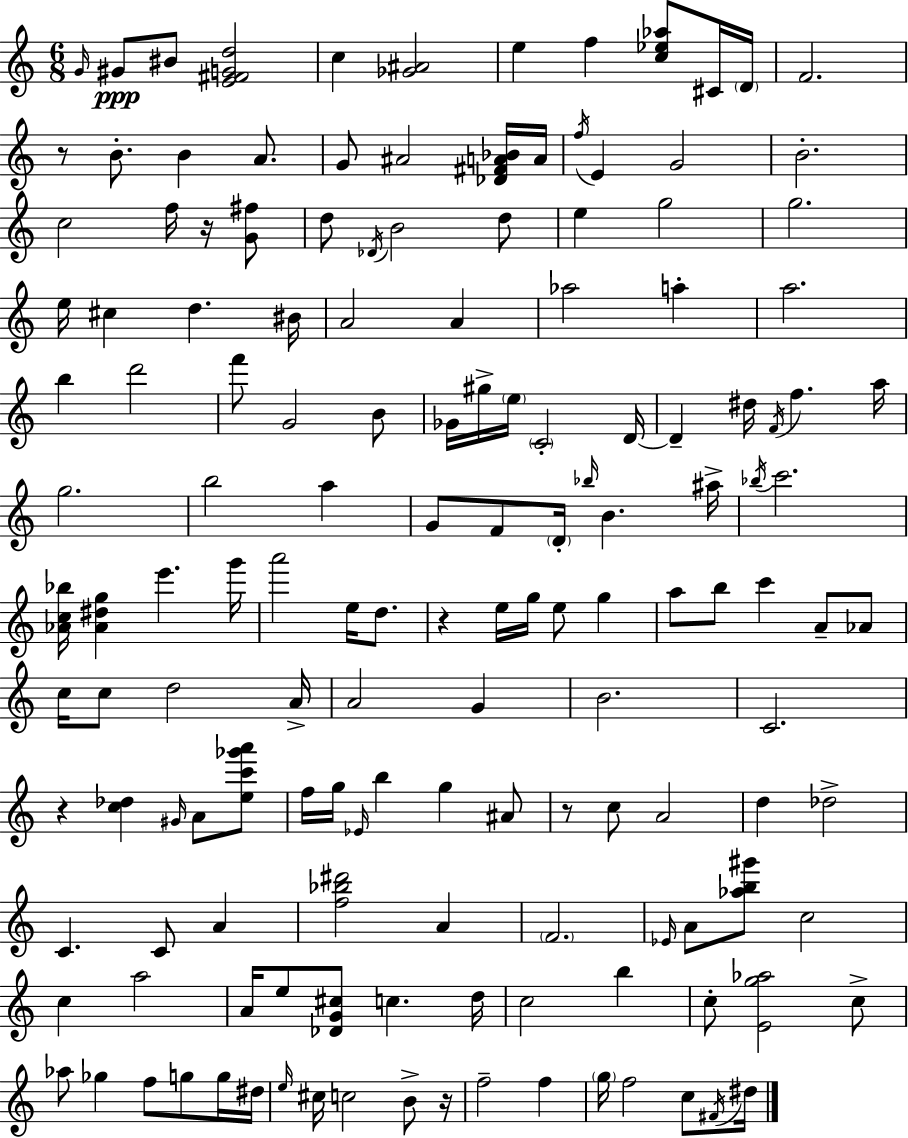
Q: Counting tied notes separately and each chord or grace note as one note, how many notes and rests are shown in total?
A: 151